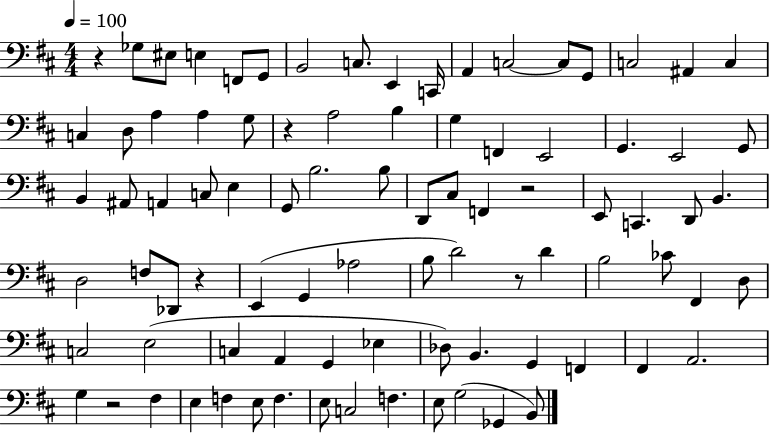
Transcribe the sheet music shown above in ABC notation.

X:1
T:
M:4/4
L:1/8
Q:1/4=100
K:D clef=bass
z2 _G, ^E, =E,2 =F,, =G,, | B,,4 =C,3/2 E,,2 =C,,/2 | A,,2 =C,4- =C, G,, | =C,4 ^A,,2 =C,2 |
=C,2 D, A,2 A,2 G, | z2 A,4 B,2 | G,2 =F,,2 E,,4 | G,,3 E,,4 G,, |
B,,2 ^A,, =A,,2 =C, E,2 | G,, B,6 B, | D,, C, =F,,2 z4 | E,, =C,,3 D,, B,,3 |
D,4 =F, _D,, z2 | (E,,2 G,,2 _A,4 | B, D4) z D2 | B,4 _C F,,2 D, |
=C,4 (E,4 | =C,2 A,,2 G,,2 _E,2 | _D,) B,,3 G,,2 =F,,2 | F,,2 A,,6 |
G,2 z4 F,2 | E,2 =F,2 E, =F,3 | E, =C,4 =F,3 | E, (G,4 _G,,2 B,,) |]